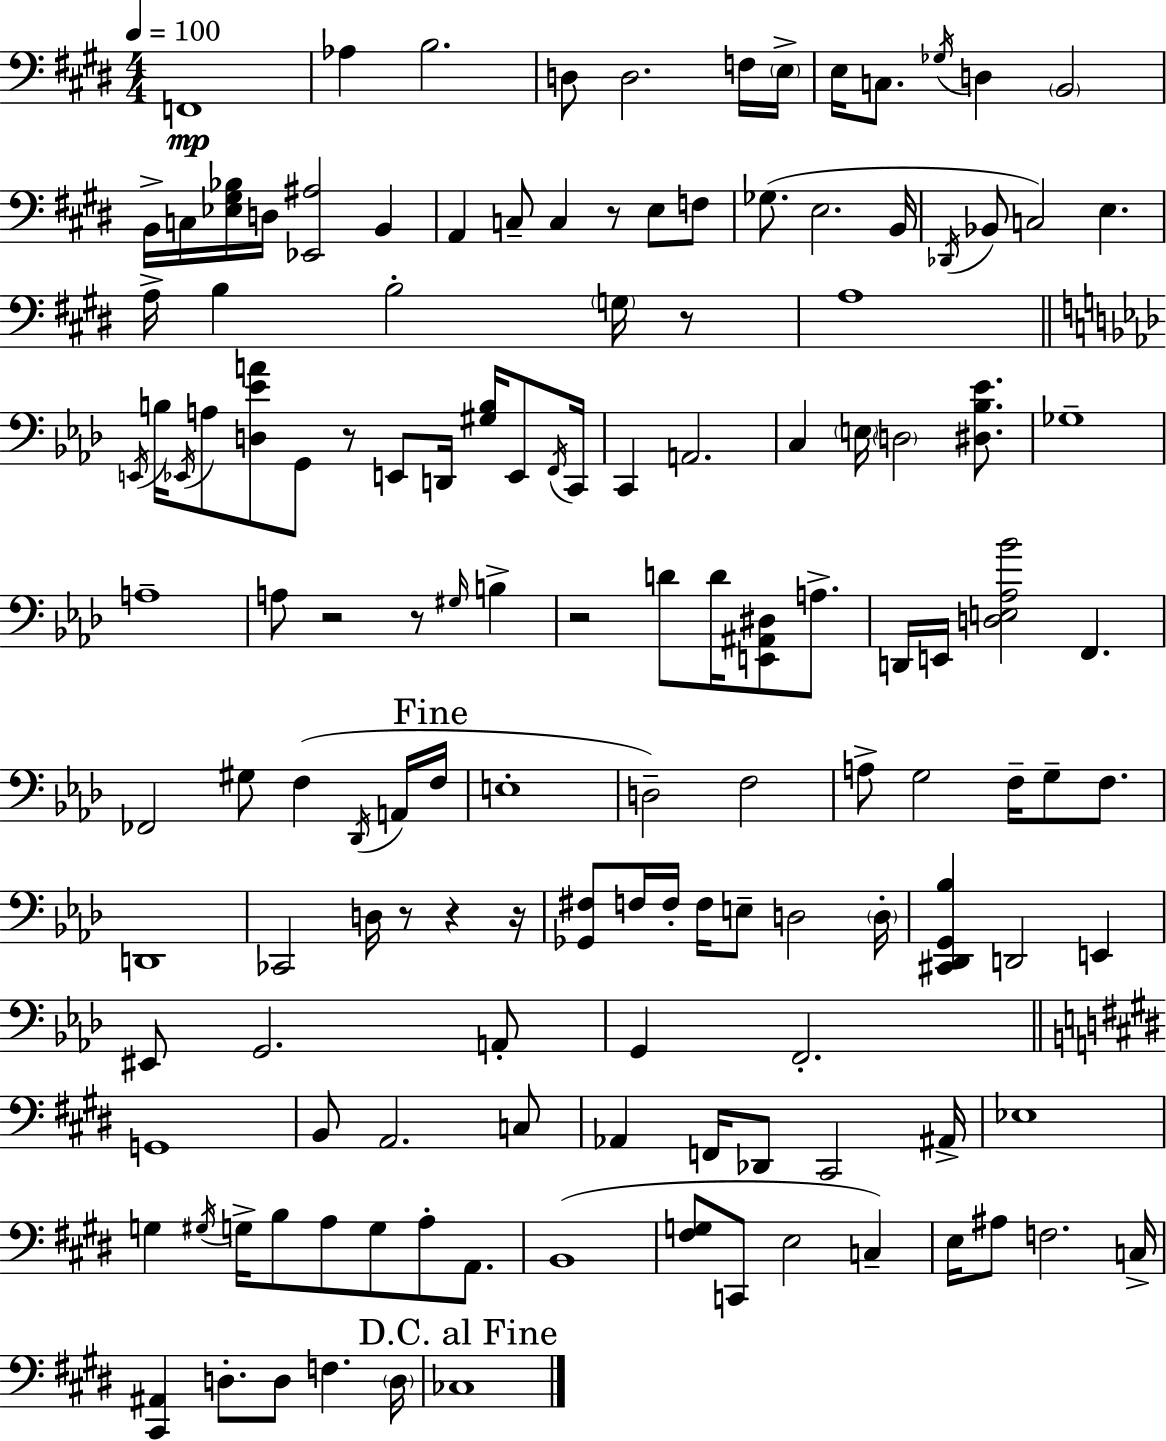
X:1
T:
M:4/4
L:1/8
Q:1/4=100
K:E clef=bass
!mp!=F,,8 | _A,2 B,6 | =D, =D,6 =F,/2 !accent!E,/2 | E,/2 =C,3/2 {/_G,/2} =D,2 B,,4 |
!accent!B,,/2 =C,/2 [_E,G,_B,]/2 =D,/2 [_E,,^A,]4 =B,,2 | A,,2 !tenuto!=C, =C,2 z E, =F, | (_G,3/2 E,6 B,,/2 | {/_D,,/2} _B,, =C,4) E,3 |
!accent!A,/2 B,2 .B,4 =G,/2 z | A,8 ||
K:Ab clef=bass
{/=E,,/2} =B,/2 {/_E,,/2} =A, [=D,_E=A] G,, z =E,, =D,,/2 [^G,=B,]/2 =E,, {/F,,/2} C,,/2 | C,,2 =A,,6 | C,2 =E,/2 =D,4 [^D,B,_E]3/2 | !tenuto!_G,8 |
!tenuto!=A,8 | =A, z4 z {^G,/2} !accent!=B,2 | z4 =D =D/2 [=E,,^A,,^D,] !accent!=A,3/2 | =D,,/2 =E,,/2 [=D,=E,A,B]4 F,,3 |
_F,,4 ^G, (=F,2 {/D,,/2} =A,,/2 =F,/2 "^Fine"| .=E,8 | !tenuto!=D,4) F,4 | !accent!=A, G,4 !tenuto!F,/2 !tenuto!G, F,3/2 |
=D,,8 | _C,,4 =D,/2 z z2 z/2 | [_G,,^F,] =F,/2 .=F,/2 =F,/2 !tenuto!=E, =D,4 .=D,/2 | [^C,,D,,G,,B,]2 =D,,4 =E,,2 |
^E,, G,,6 .=A,, | G,,2 .F,,6 ||
K:E clef=bass
=G,,8 | B,, A,,6 =C, | _A,,2 =F,,/2 _D,, C,,4 !accent!^A,,/2 | _E,8 |
=G,2 {/^G,/2} !accent!=G,/2 B, A, =G, .A, A,,3/2 | (B,,8 | [F,=G,] =C,, E,4 !tenuto!=C,2) | E,/2 ^A, =F,6 !accent!=C,/2 |
[C,,^A,,]2 .=D,3/2 =D, =F,3 =D,/2 | _C,8 "^D.C. al Fine"|]